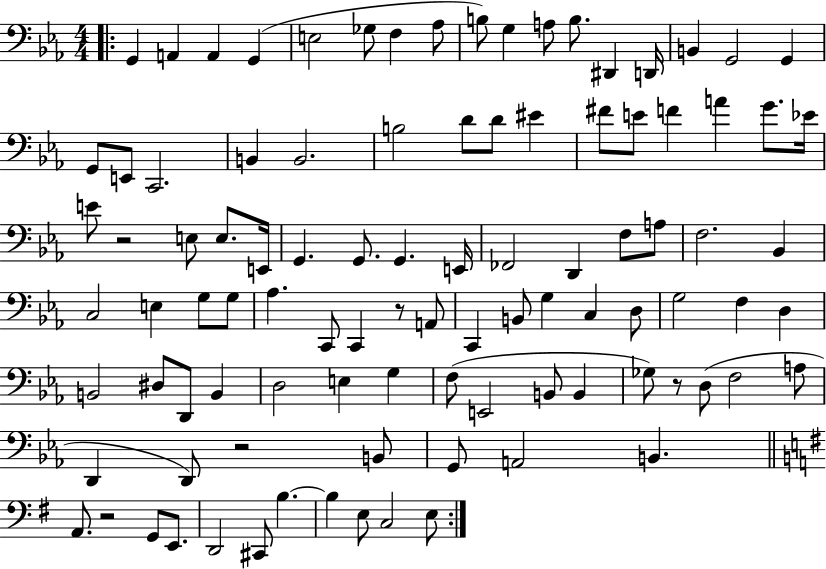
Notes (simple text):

G2/q A2/q A2/q G2/q E3/h Gb3/e F3/q Ab3/e B3/e G3/q A3/e B3/e. D#2/q D2/s B2/q G2/h G2/q G2/e E2/e C2/h. B2/q B2/h. B3/h D4/e D4/e E#4/q F#4/e E4/e F4/q A4/q G4/e. Eb4/s E4/e R/h E3/e E3/e. E2/s G2/q. G2/e. G2/q. E2/s Fb2/h D2/q F3/e A3/e F3/h. Bb2/q C3/h E3/q G3/e G3/e Ab3/q. C2/e C2/q R/e A2/e C2/q B2/e G3/q C3/q D3/e G3/h F3/q D3/q B2/h D#3/e D2/e B2/q D3/h E3/q G3/q F3/e E2/h B2/e B2/q Gb3/e R/e D3/e F3/h A3/e D2/q D2/e R/h B2/e G2/e A2/h B2/q. A2/e. R/h G2/e E2/e. D2/h C#2/e B3/q. B3/q E3/e C3/h E3/e